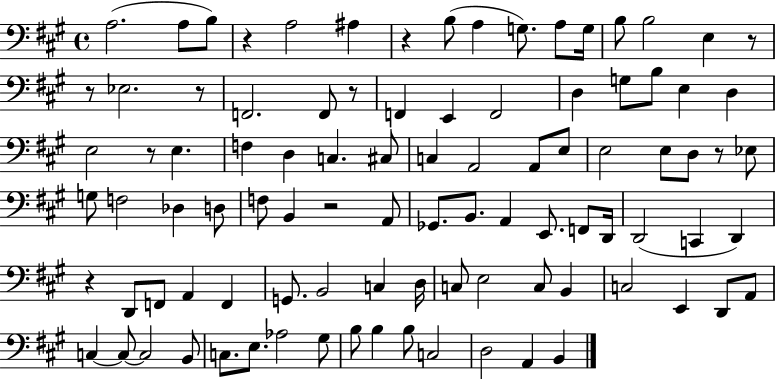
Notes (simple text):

A3/h. A3/e B3/e R/q A3/h A#3/q R/q B3/e A3/q G3/e. A3/e G3/s B3/e B3/h E3/q R/e R/e Eb3/h. R/e F2/h. F2/e R/e F2/q E2/q F2/h D3/q G3/e B3/e E3/q D3/q E3/h R/e E3/q. F3/q D3/q C3/q. C#3/e C3/q A2/h A2/e E3/e E3/h E3/e D3/e R/e Eb3/e G3/e F3/h Db3/q D3/e F3/e B2/q R/h A2/e Gb2/e. B2/e. A2/q E2/e. F2/e D2/s D2/h C2/q D2/q R/q D2/e F2/e A2/q F2/q G2/e. B2/h C3/q D3/s C3/e E3/h C3/e B2/q C3/h E2/q D2/e A2/e C3/q C3/e C3/h B2/e C3/e. E3/e. Ab3/h G#3/e B3/e B3/q B3/e C3/h D3/h A2/q B2/q